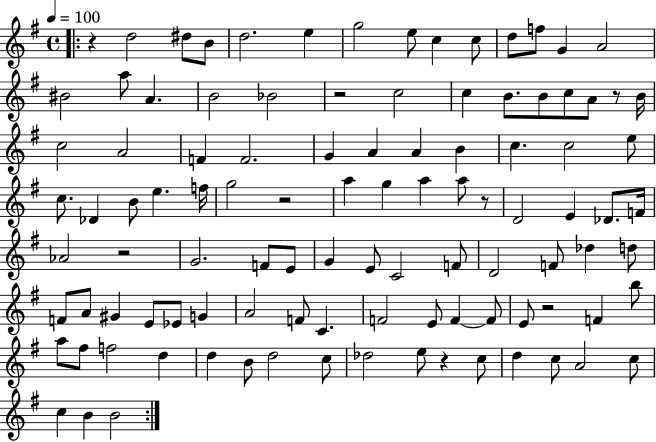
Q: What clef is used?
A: treble